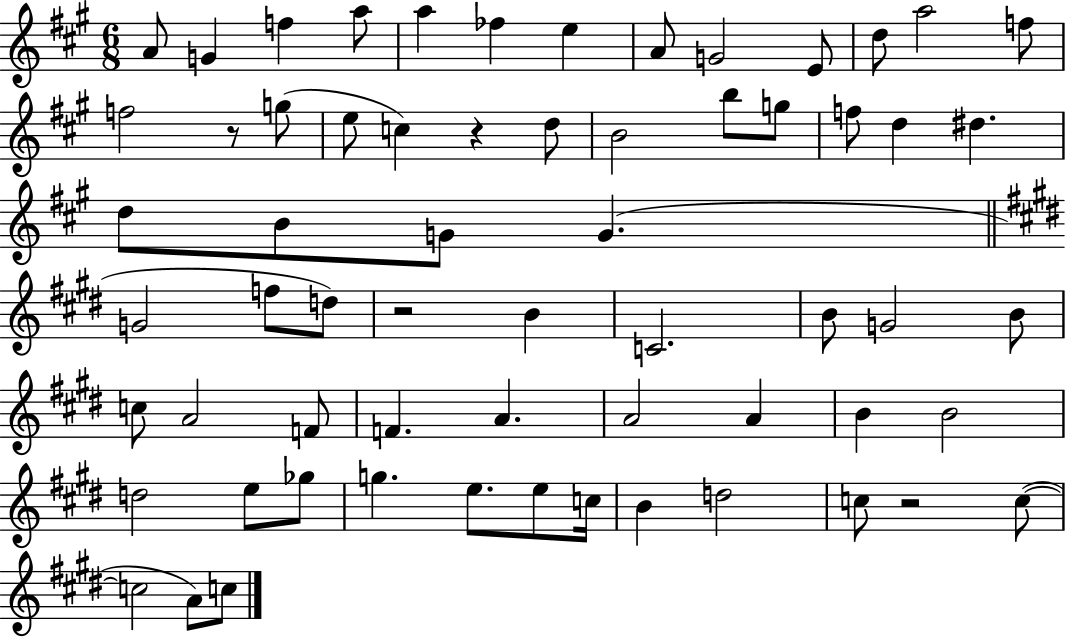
{
  \clef treble
  \numericTimeSignature
  \time 6/8
  \key a \major
  a'8 g'4 f''4 a''8 | a''4 fes''4 e''4 | a'8 g'2 e'8 | d''8 a''2 f''8 | \break f''2 r8 g''8( | e''8 c''4) r4 d''8 | b'2 b''8 g''8 | f''8 d''4 dis''4. | \break d''8 b'8 g'8 g'4.( | \bar "||" \break \key e \major g'2 f''8 d''8) | r2 b'4 | c'2. | b'8 g'2 b'8 | \break c''8 a'2 f'8 | f'4. a'4. | a'2 a'4 | b'4 b'2 | \break d''2 e''8 ges''8 | g''4. e''8. e''8 c''16 | b'4 d''2 | c''8 r2 c''8~( | \break c''2 a'8) c''8 | \bar "|."
}